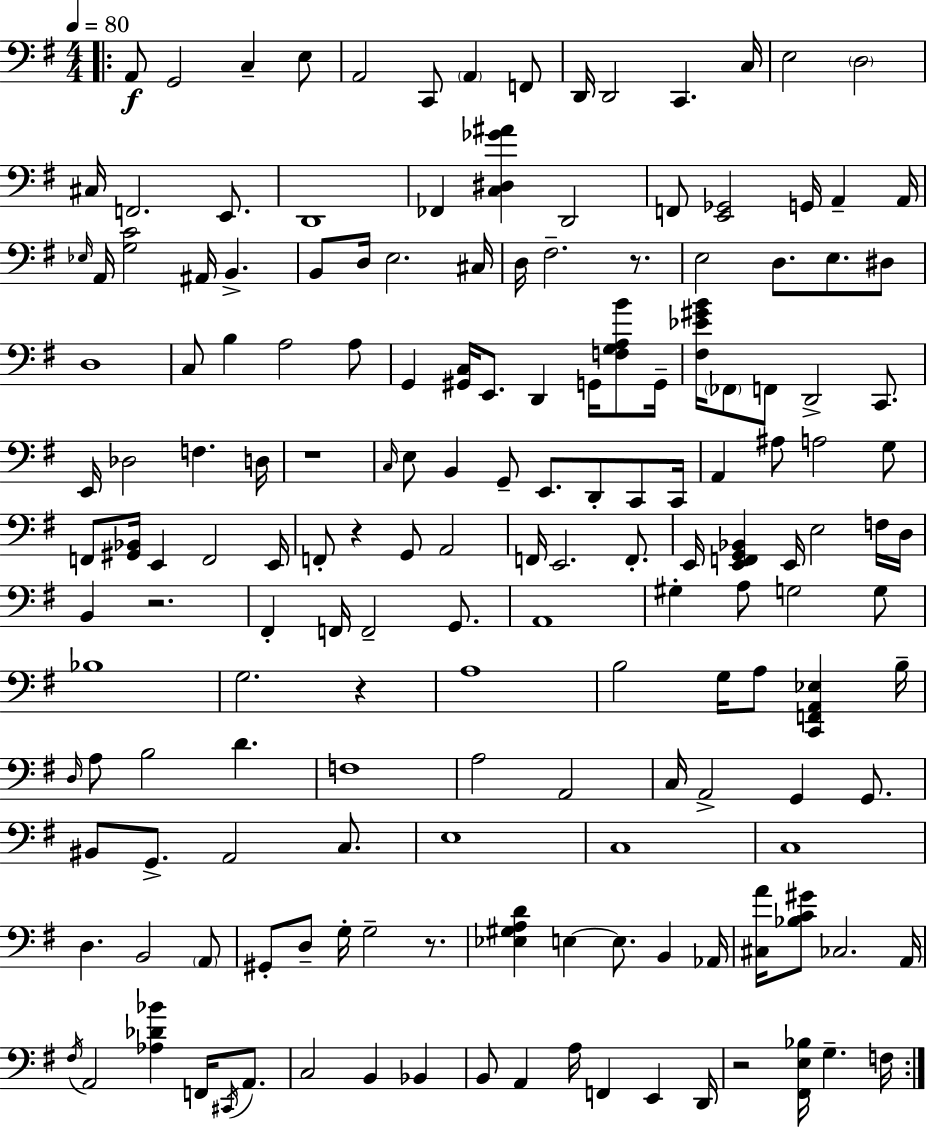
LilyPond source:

{
  \clef bass
  \numericTimeSignature
  \time 4/4
  \key e \minor
  \tempo 4 = 80
  \repeat volta 2 { \bar ".|:" a,8\f g,2 c4-- e8 | a,2 c,8 \parenthesize a,4 f,8 | d,16 d,2 c,4. c16 | e2 \parenthesize d2 | \break cis16 f,2. e,8. | d,1 | fes,4 <c dis ges' ais'>4 d,2 | f,8 <e, ges,>2 g,16 a,4-- a,16 | \break \grace { ees16 } a,16 <g c'>2 ais,16 b,4.-> | b,8 d16 e2. cis16 | d16 fis2.-- r8. | e2 d8. e8. dis8 | \break d1 | c8 b4 a2 a8 | g,4 <gis, c>16 e,8. d,4 g,16 <f g a b'>8 g,16-- | <fis ees' gis' b'>16 \parenthesize fes,8 f,8 d,2-> c,8. | \break e,16 des2 f4. d16 | r1 | \grace { c16 } e8 b,4 g,8-- e,8. d,8-. c,8 c,16 | a,4 ais8 a2 g8 | \break f,8 <gis, bes,>16 e,4 f,2 e,16 | f,8-. r4 g,8 a,2 | f,16 e,2. f,8.-. | e,16 <e, f, g, bes,>4 e,16 e2 f16 d16 | \break b,4 r2. | fis,4-. f,16 f,2-- g,8. | a,1 | gis4-. a8 g2 g8 | \break bes1 | g2. r4 | a1 | b2 g16 a8 <c, f, a, ees>4 b16-- | \break \grace { d16 } a8 b2 d'4. | f1 | a2 a,2 | c16 a,2-> g,4 g,8. | \break bis,8 g,8.-> a,2 c8. | e1 | c1 | c1 | \break d4. b,2 \parenthesize a,8 | gis,8-. d8-- g16-. g2-- r8. | <ees gis a d'>4 e4~ e8. b,4 aes,16 | <cis a'>16 <bes c' gis'>8 ces2. a,16 | \break \acciaccatura { fis16 } a,2 <aes des' bes'>4 f,16 \acciaccatura { cis,16 } a,8. | c2 b,4 bes,4 | b,8 a,4 a16 f,4 e,4 d,16 | r2 <fis, e bes>16 g4.-- f16 | \break }
}